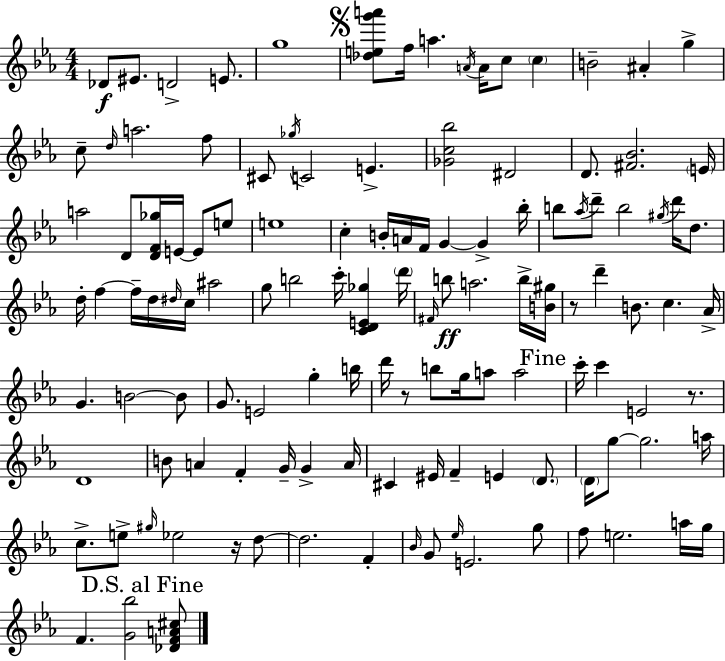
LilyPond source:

{
  \clef treble
  \numericTimeSignature
  \time 4/4
  \key c \minor
  des'8\f eis'8. d'2-> e'8. | g''1 | \mark \markup { \musicglyph "scripts.segno" } <des'' e'' g''' a'''>8 f''16 a''4. \acciaccatura { a'16 } a'16 c''8 \parenthesize c''4 | b'2-- ais'4-. g''4-> | \break c''8-- \grace { d''16 } a''2. f''8 | cis'8 \acciaccatura { ges''16 } c'2 e'4.-> | <ges' c'' bes''>2 dis'2 | d'8. <fis' bes'>2. \parenthesize e'16 | \break a''2 d'8 <d' f' ges''>16 e'16~ e'8 e''8 | e''1 | c''4-. b'16-. a'16 f'16 g'4~ g'4-> bes''16-. | b''8 \acciaccatura { aes''16 } d'''8-- b''2 \acciaccatura { gis''16 } d'''16 d''8. | \break d''16-. f''4~ f''16-- d''16 \grace { dis''16 } c''16 ais''2 | g''8 b''2 c'''16-. <c' d' e' ges''>4 \parenthesize d'''16 | \grace { fis'16 } b''8\ff a''2. b''16-> <b' gis''>16 | r8 d'''4-- b'8. c''4. aes'16-> | \break g'4. b'2~ b'8 | g'8. e'2 g''4-. b''16 | d'''16 r8 b''8 g''16 a''8 a''2 | \once \override Score.RehearsalMark.break-visibility = #begin-of-line-invisible \once \override Score.RehearsalMark.self-alignment-X = #RIGHT \mark "Fine" c'''16-. c'''4 e'2 r8. | \break d'1 | b'8 a'4 f'4-. g'16-- g'4-> a'16 | cis'4 eis'16 f'4-- e'4 \parenthesize d'8. | \parenthesize d'16 g''8~ g''2. a''16 | \break c''8.-> e''8-> \grace { gis''16 } ees''2 r16 d''8~ | d''2. f'4-. | \grace { bes'16 } g'8 \grace { ees''16 } e'2. g''8 | f''8 e''2. a''16 g''16 | \break f'4. <g' bes''>2 <des' f' a' cis''>8 | \once \override Score.RehearsalMark.break-visibility = #begin-of-line-invisible \once \override Score.RehearsalMark.self-alignment-X = #RIGHT \mark "D.S. al Fine" \bar "|."
}